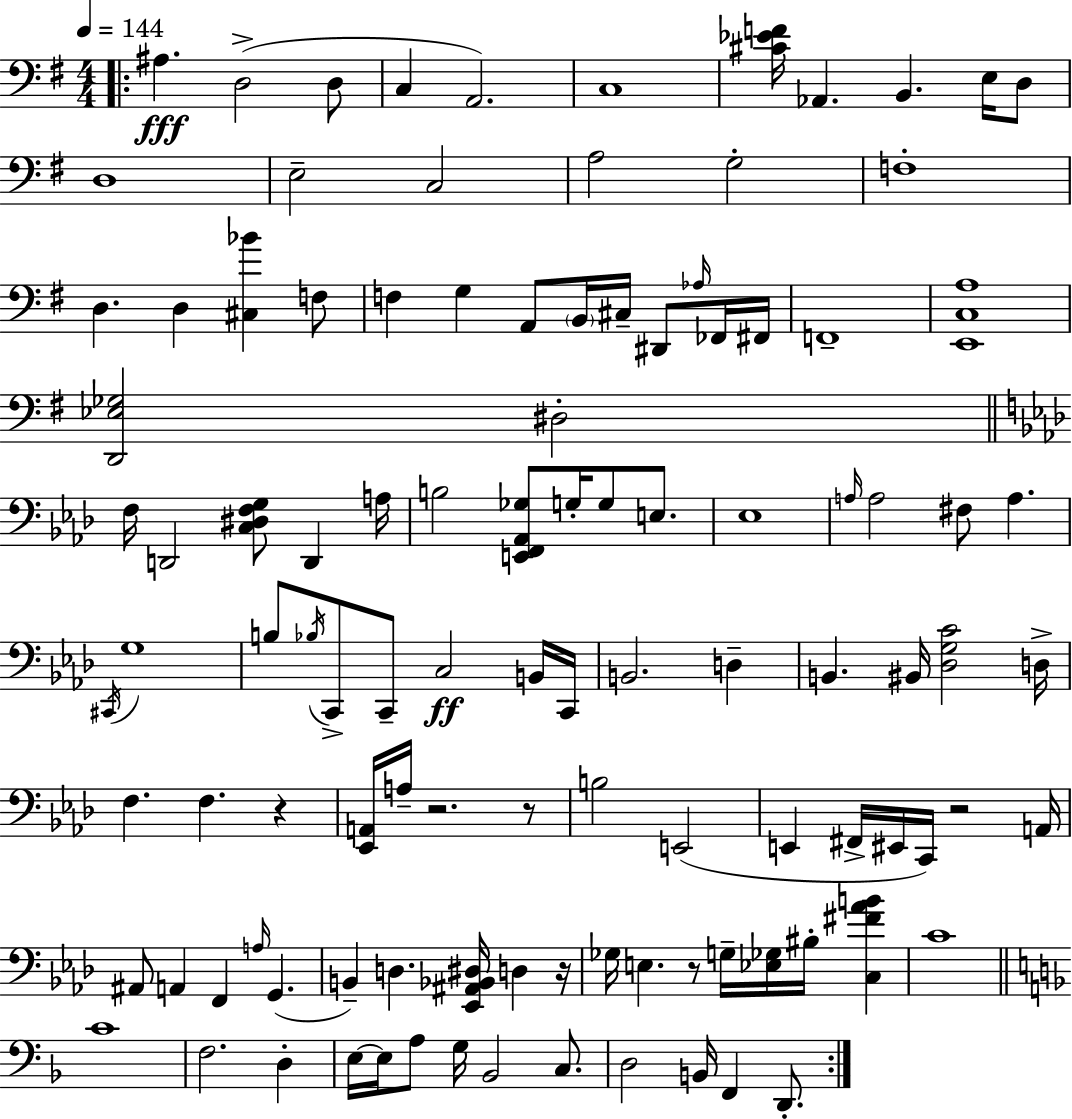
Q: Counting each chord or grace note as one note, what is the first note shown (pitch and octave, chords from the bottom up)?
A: A#3